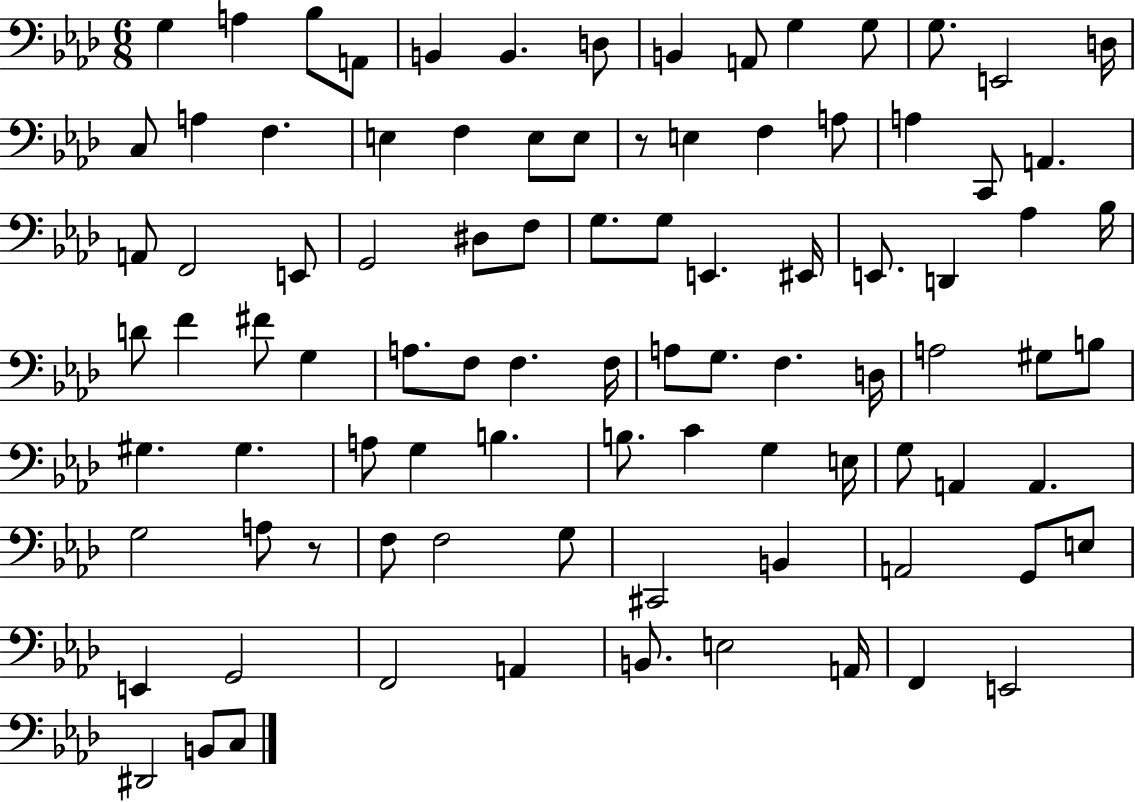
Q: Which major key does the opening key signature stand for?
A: Ab major